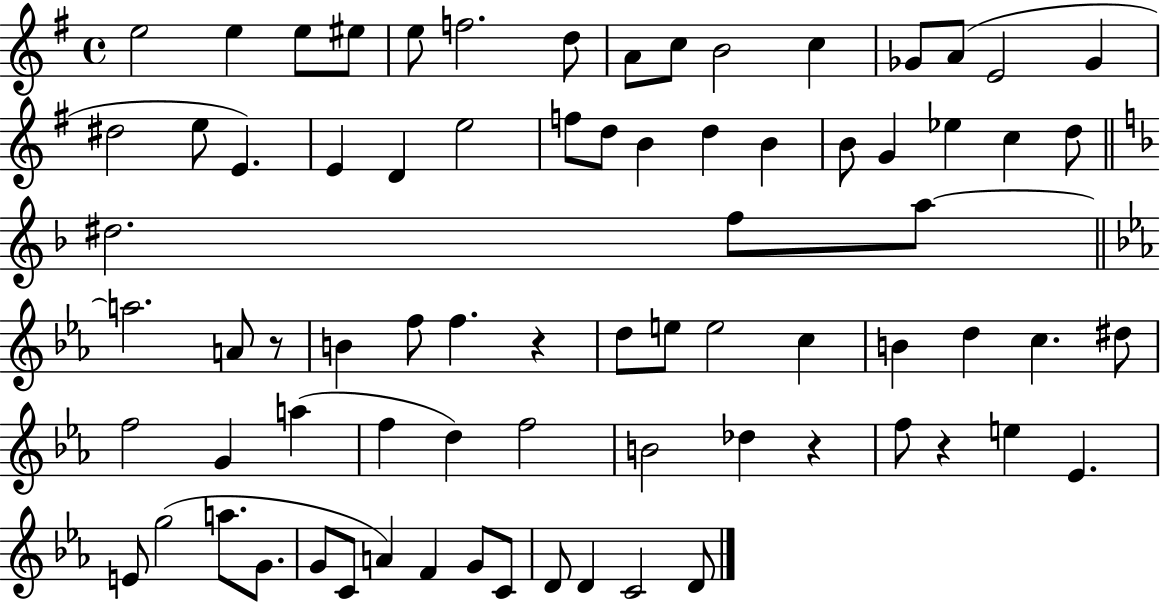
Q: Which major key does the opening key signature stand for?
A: G major